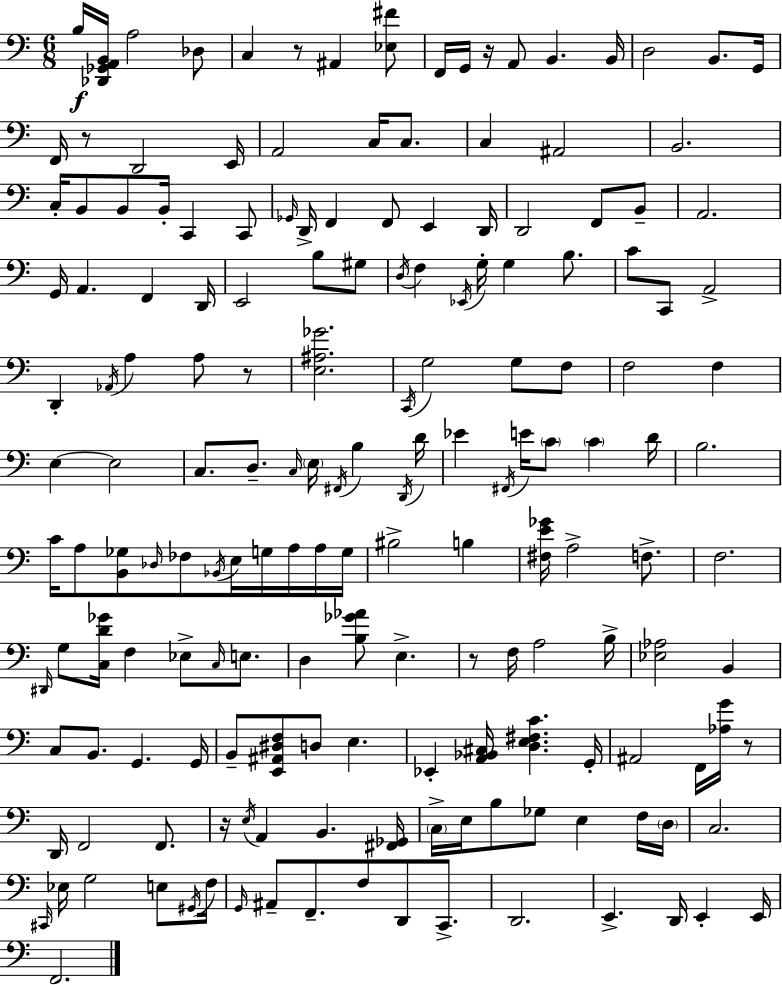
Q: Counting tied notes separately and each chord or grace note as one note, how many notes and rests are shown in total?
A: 171